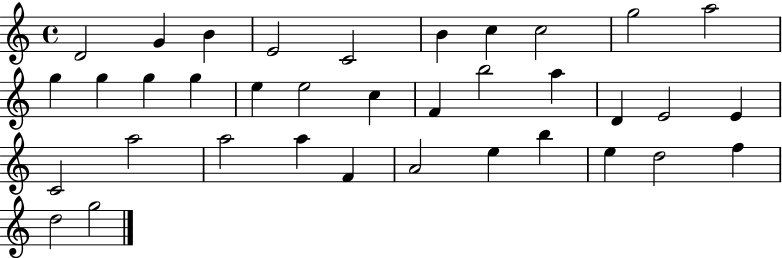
{
  \clef treble
  \time 4/4
  \defaultTimeSignature
  \key c \major
  d'2 g'4 b'4 | e'2 c'2 | b'4 c''4 c''2 | g''2 a''2 | \break g''4 g''4 g''4 g''4 | e''4 e''2 c''4 | f'4 b''2 a''4 | d'4 e'2 e'4 | \break c'2 a''2 | a''2 a''4 f'4 | a'2 e''4 b''4 | e''4 d''2 f''4 | \break d''2 g''2 | \bar "|."
}